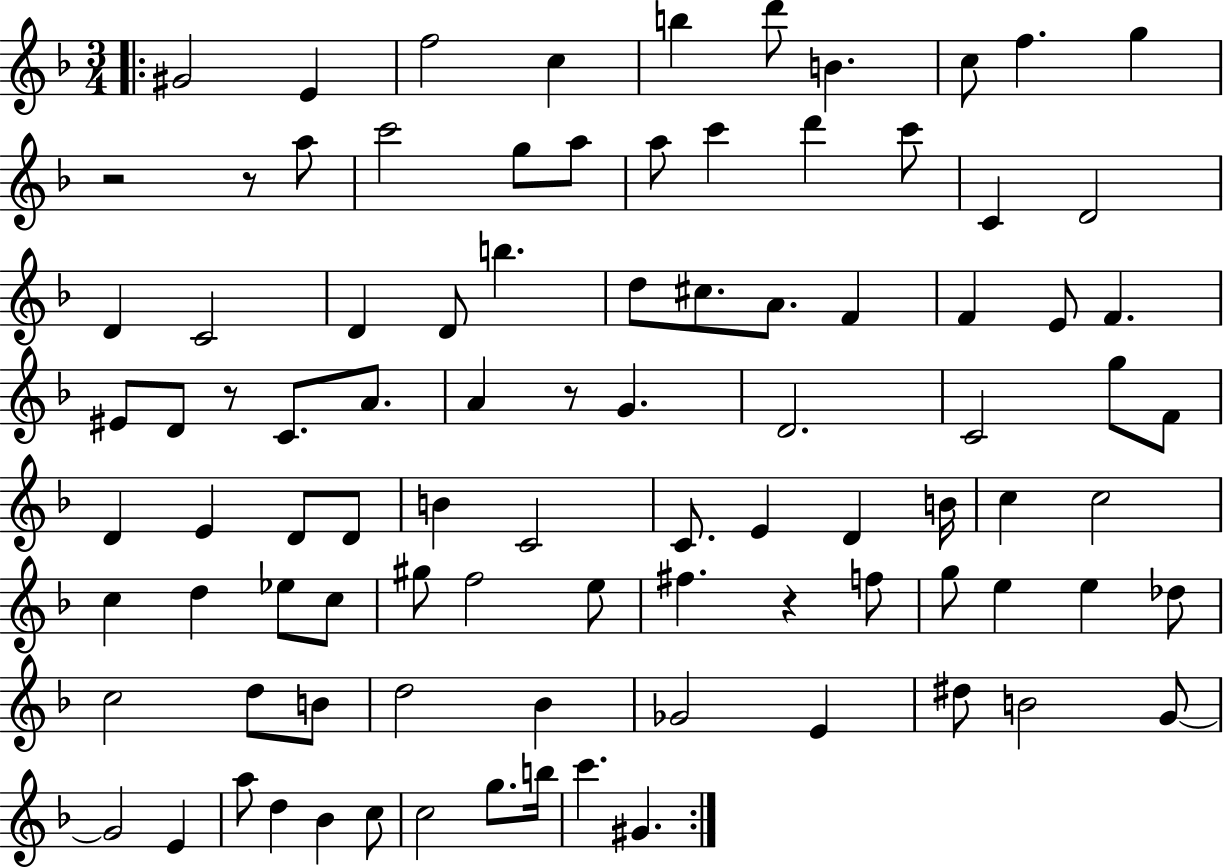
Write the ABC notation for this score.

X:1
T:
M:3/4
L:1/8
K:F
|: ^G4 E2 | f4 c2 | =b2 d' =B3 | c f3 g2 |
z4 z a | c'4 g a | a c'2 d'2 c' | C2 D4 |
D2 C4 | D2 D =b3 | d ^c3/2 A3/2 F2 | F2 E F3 |
^E D z C3/2 A3/2 | A2 z G3 | D6 | C4 g F |
D2 E2 D D | =B2 C4 | C3/2 E2 D2 =B/2 | c2 c4 |
c2 d2 _e c | ^g f4 e | ^f3 z2 =f | g e2 e2 _d |
c4 d =B | d4 B2 | _G4 E2 | ^d =B4 G- |
G4 E2 | a d2 B2 c | c4 g3/2 =b/2 | c'3 ^G3 :|